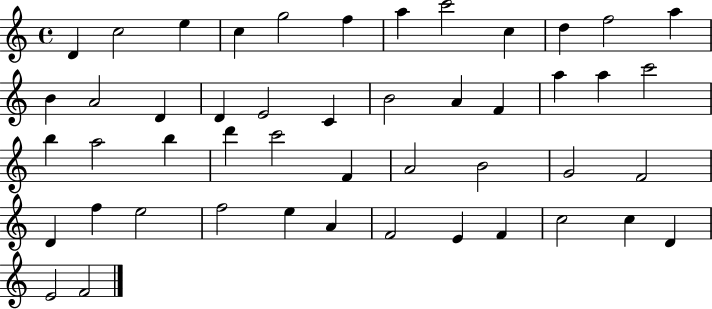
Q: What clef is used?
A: treble